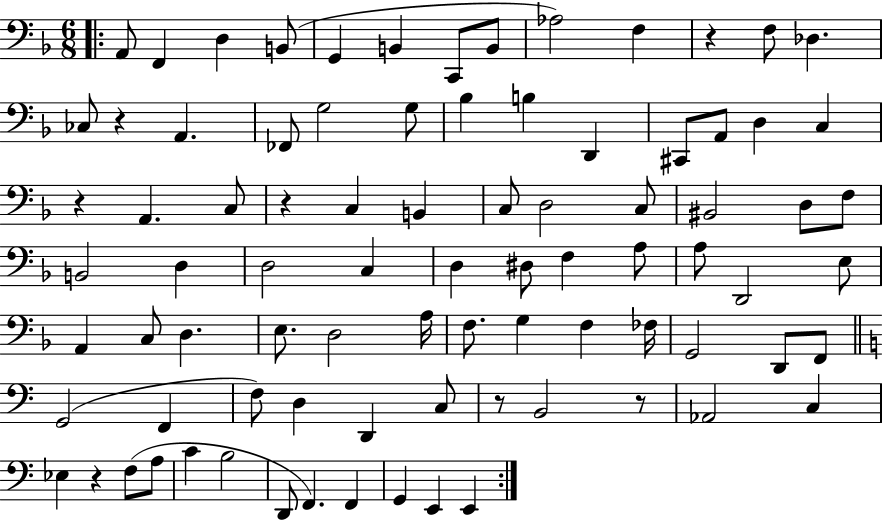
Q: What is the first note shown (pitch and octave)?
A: A2